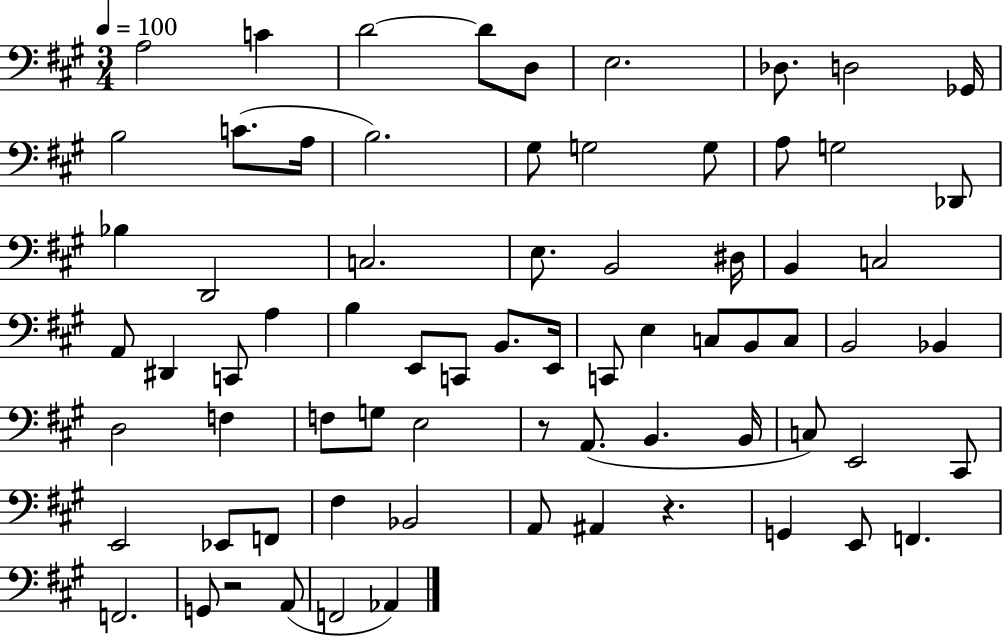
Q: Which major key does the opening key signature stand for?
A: A major